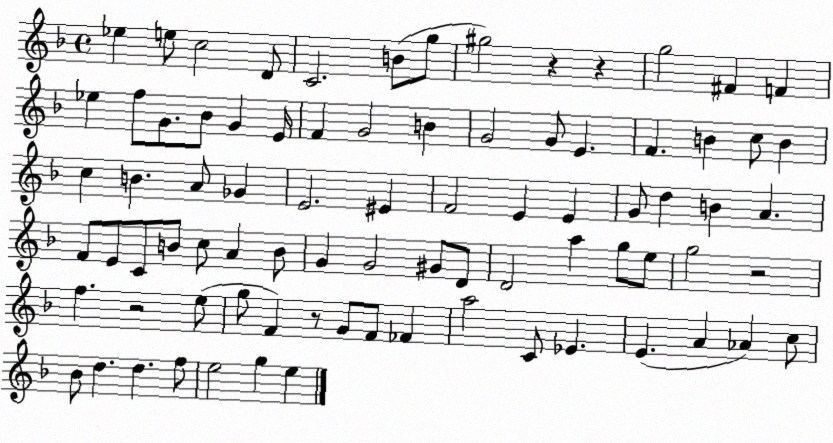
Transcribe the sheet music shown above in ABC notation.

X:1
T:
M:C
L:1/8
K:F
_e2 =e c4 D | C6 (=B g | ^g4) z2 z2 | g4 ^F2 =F2 |
_e2 f G3/2 B G2 =E/2 | F2 G4 =B2 | G4 G E3 | F3 =B2 c =B2 |
c2 =B3 A _G2 | E6 ^E2 | F4 E2 E2 | G d2 =B2 A3 |
F E C =B c A2 =B | G2 G4 ^G D | D4 a2 g e | g4 z4 |
f3 z4 (e | g F2) z G F _F2 | a4 C _E3 | (E3 A2 _A2) c |
B d3 d3 f | e4 g2 e2 |]